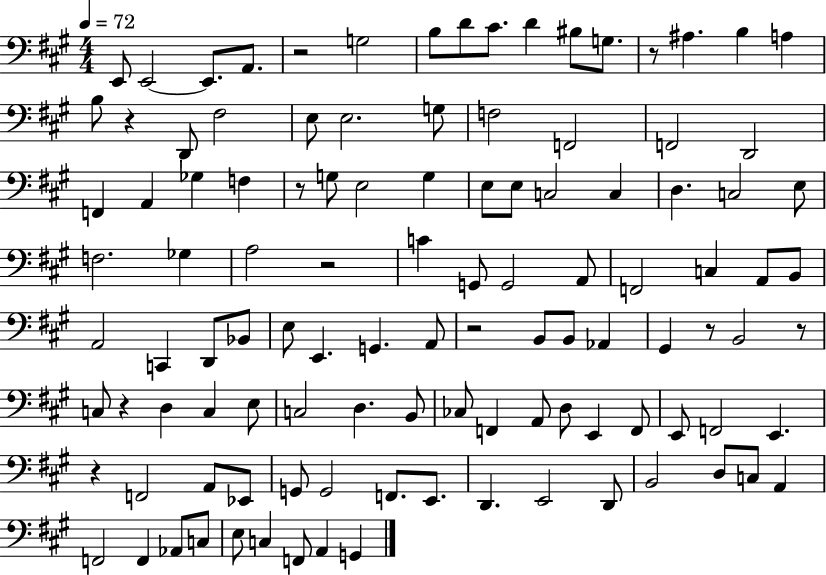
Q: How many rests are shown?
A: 10